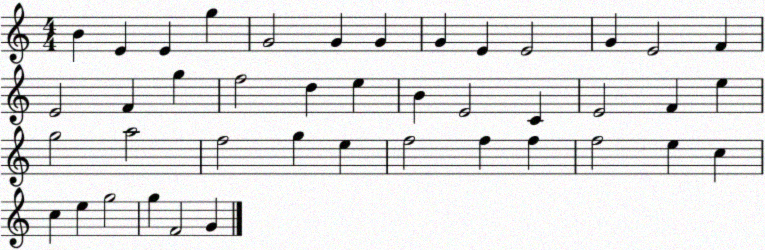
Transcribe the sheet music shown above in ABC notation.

X:1
T:
M:4/4
L:1/8
K:C
B2 E2 E2 g2 | G4 G2 G2 | G2 E2 E4 | G2 E4 F2 |
E4 F2 g2 | f4 d2 e2 | B2 E4 C2 | E4 F2 e2 |
g4 a4 | f4 g2 e2 | f4 f2 f2 | f4 e2 c2 |
c2 e2 g4 | g2 F4 G2 |]